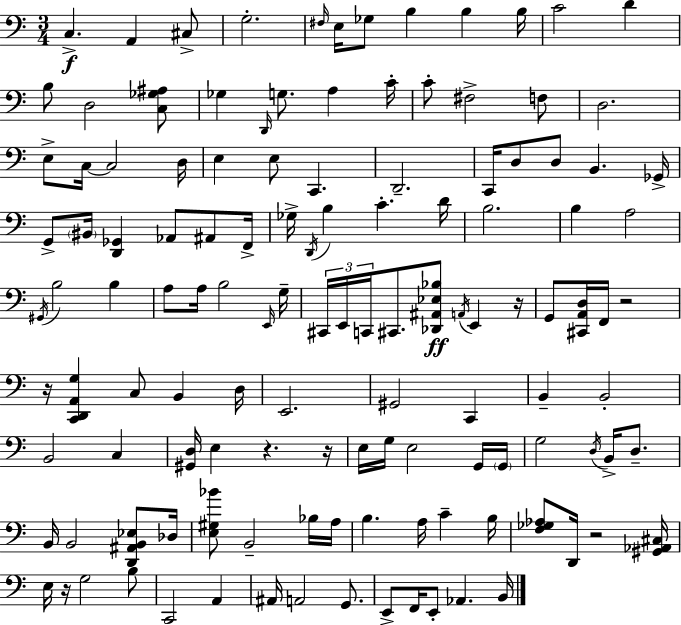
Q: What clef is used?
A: bass